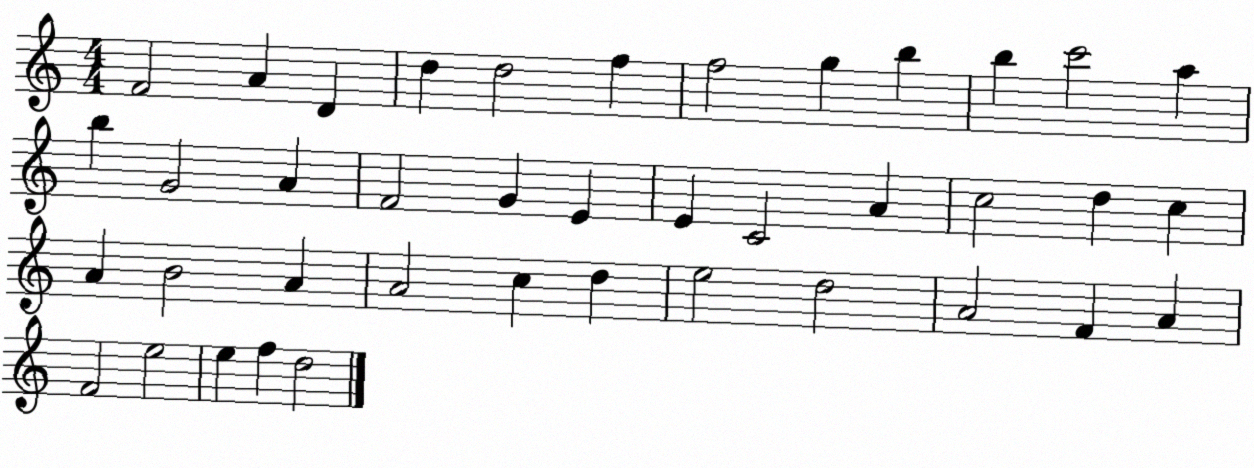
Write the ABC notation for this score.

X:1
T:
M:4/4
L:1/8
K:C
F4 A2 D2 | d2 d4 f2 | f4 g2 b2 | b2 c'4 a2 |
b2 G4 A2 | F4 G2 E2 | E2 C4 A2 | c4 d2 c2 |
A2 B4 A2 | A4 c2 d2 | e4 d4 | A4 F2 A2 |
F4 e4 | e2 f2 d4 |]